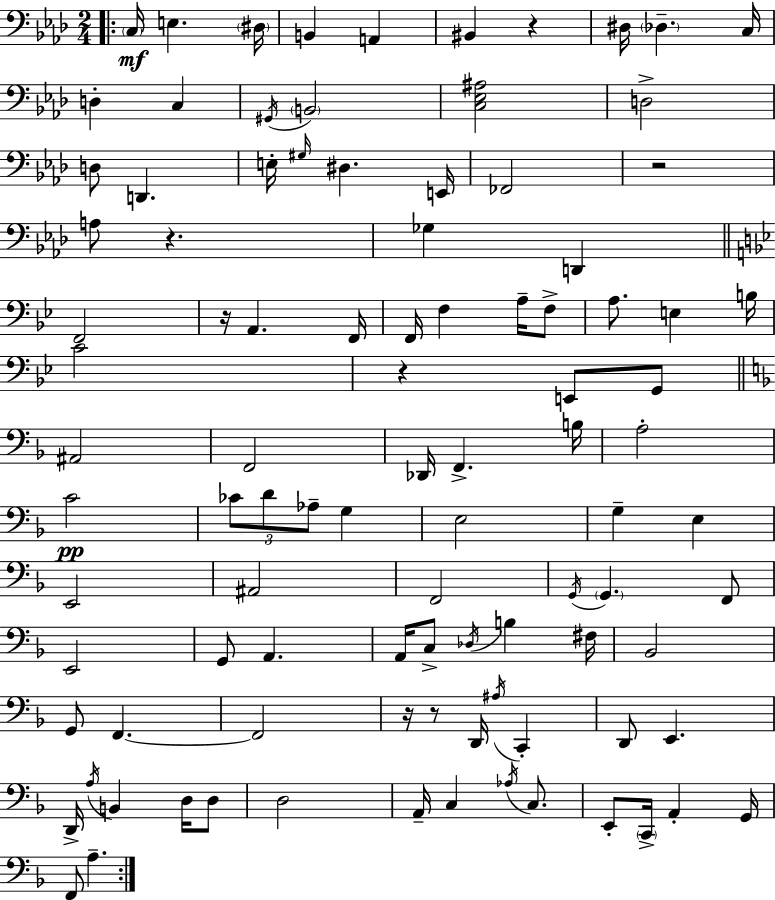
C3/s E3/q. D#3/s B2/q A2/q B#2/q R/q D#3/s Db3/q. C3/s D3/q C3/q {G#2/s} B2/h [C3,Eb3,A#3]/h D3/h D3/e D2/q. E3/s {G#3/s} D#3/q. E2/s Fb2/h R/h A3/e R/q. Gb3/q D2/q F2/h R/s A2/q. F2/s F2/s F3/q A3/s F3/e A3/e. E3/q B3/s C4/h R/q E2/e G2/e A#2/h F2/h Db2/s F2/q. B3/s A3/h C4/h 3(Cb4/e D4/e Ab3/e) G3/q E3/h G3/q E3/q E2/h A#2/h F2/h {G2/s} G2/q. F2/e E2/h G2/e A2/q. A2/s C3/e {Db3/s} B3/q F#3/s Bb2/h G2/e F2/q. F2/h R/s R/e D2/s {A#3/s} C2/q D2/e E2/q. D2/s {A3/s} B2/q D3/s D3/e D3/h A2/s C3/q {Ab3/s} C3/e. E2/e C2/s A2/q G2/s F2/e A3/q.